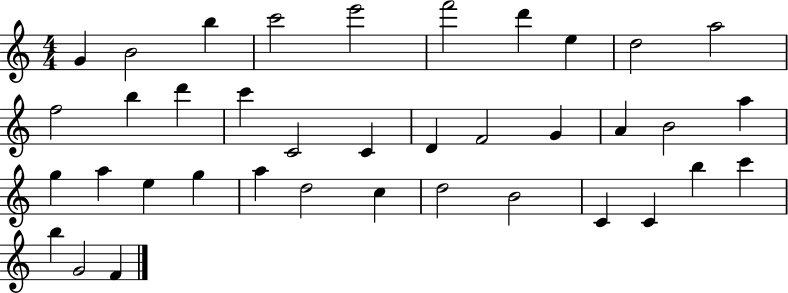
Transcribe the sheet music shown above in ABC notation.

X:1
T:
M:4/4
L:1/8
K:C
G2 B4 b2 | c'4 e'4 | f'4 d'2 e2 | d4 a4 |
f4 b2 d'2 | c'2 C4 C2 | D2 F4 G2 | A2 B4 a2 |
g2 a2 e2 g2 | a2 d4 c2 | d4 B4 | C2 C2 b2 c'2 |
b2 G4 F2 |]